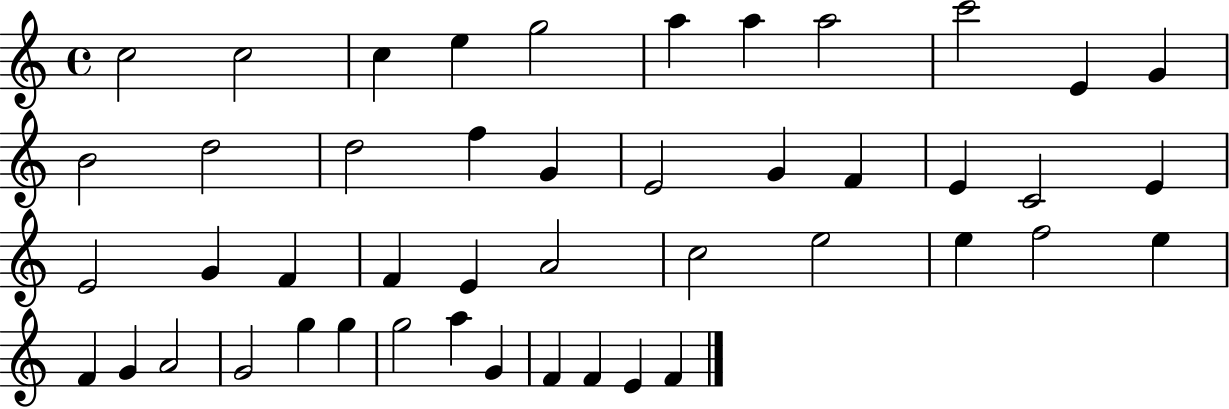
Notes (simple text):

C5/h C5/h C5/q E5/q G5/h A5/q A5/q A5/h C6/h E4/q G4/q B4/h D5/h D5/h F5/q G4/q E4/h G4/q F4/q E4/q C4/h E4/q E4/h G4/q F4/q F4/q E4/q A4/h C5/h E5/h E5/q F5/h E5/q F4/q G4/q A4/h G4/h G5/q G5/q G5/h A5/q G4/q F4/q F4/q E4/q F4/q